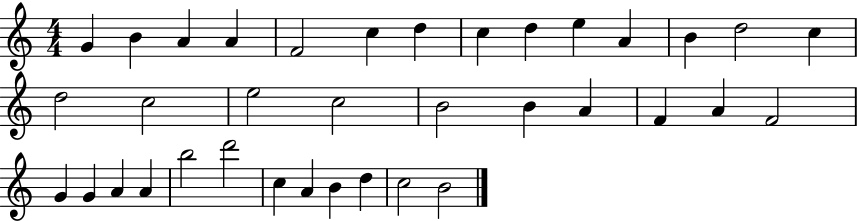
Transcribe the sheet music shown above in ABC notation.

X:1
T:
M:4/4
L:1/8
K:C
G2 B2 A2 A2 | F4 c2 d2 | c2 d2 e2 A2 | B2 d4 c2 |
d4 c4 | e4 c4 | B4 B2 A2 | F2 A2 F4 |
G2 G2 A2 A2 | b4 d'4 | c2 A2 B2 d2 | c4 B4 |]